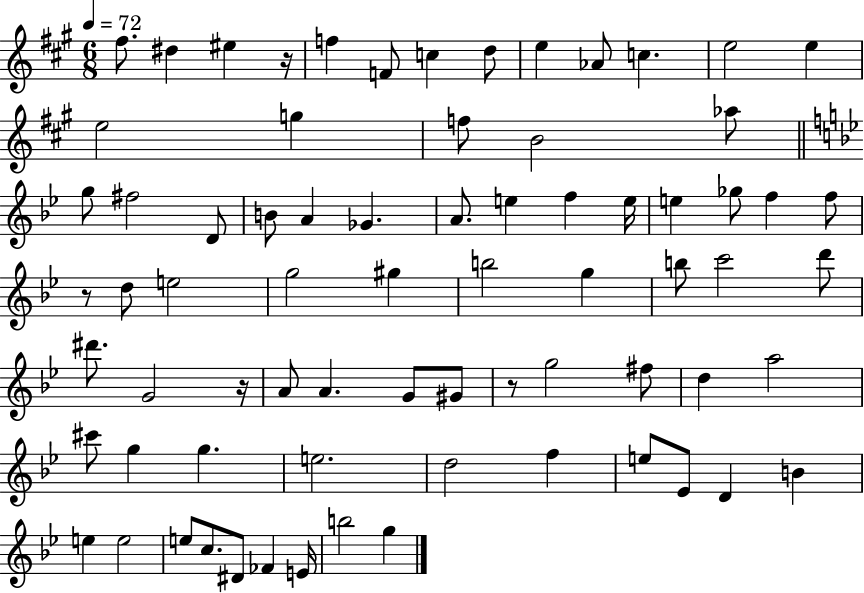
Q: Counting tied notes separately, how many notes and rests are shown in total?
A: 73